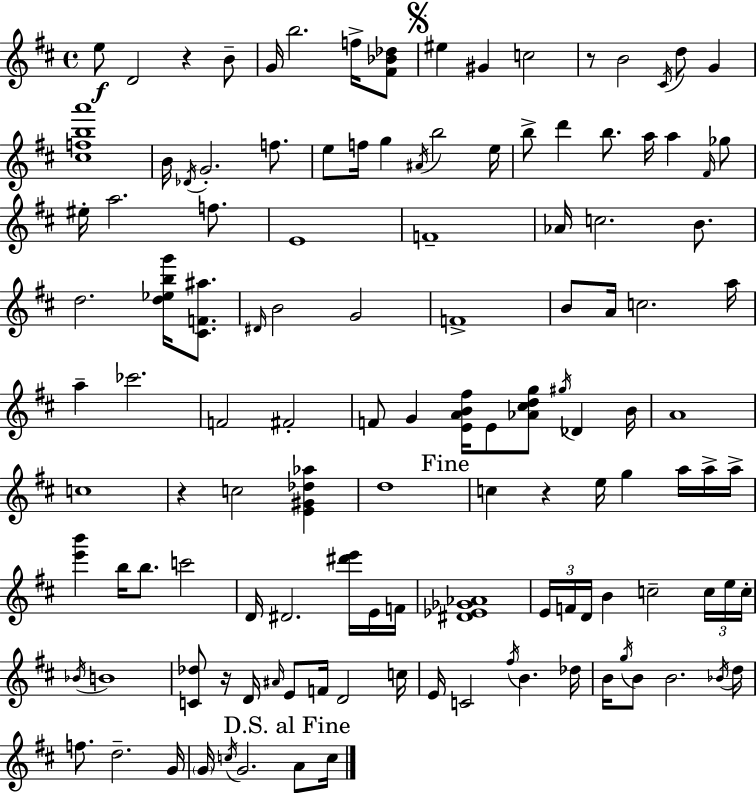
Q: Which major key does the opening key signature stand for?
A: D major